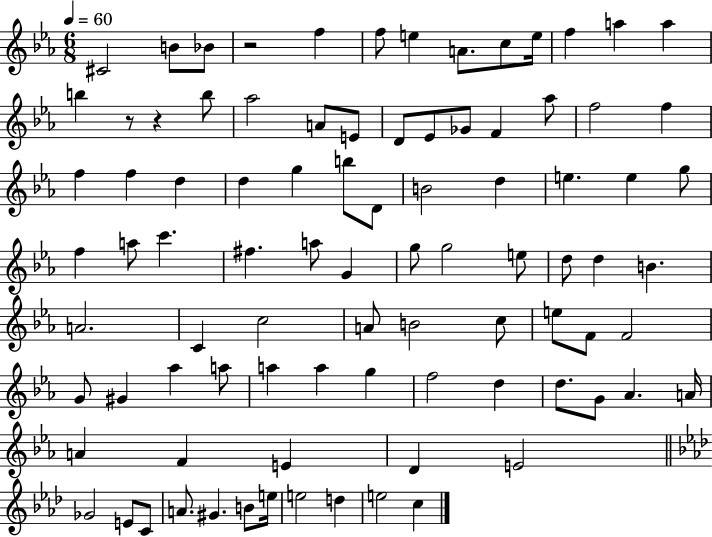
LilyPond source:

{
  \clef treble
  \numericTimeSignature
  \time 6/8
  \key ees \major
  \tempo 4 = 60
  cis'2 b'8 bes'8 | r2 f''4 | f''8 e''4 a'8. c''8 e''16 | f''4 a''4 a''4 | \break b''4 r8 r4 b''8 | aes''2 a'8 e'8 | d'8 ees'8 ges'8 f'4 aes''8 | f''2 f''4 | \break f''4 f''4 d''4 | d''4 g''4 b''8 d'8 | b'2 d''4 | e''4. e''4 g''8 | \break f''4 a''8 c'''4. | fis''4. a''8 g'4 | g''8 g''2 e''8 | d''8 d''4 b'4. | \break a'2. | c'4 c''2 | a'8 b'2 c''8 | e''8 f'8 f'2 | \break g'8 gis'4 aes''4 a''8 | a''4 a''4 g''4 | f''2 d''4 | d''8. g'8 aes'4. a'16 | \break a'4 f'4 e'4 | d'4 e'2 | \bar "||" \break \key aes \major ges'2 e'8 c'8 | a'8. gis'4. b'8 e''16 | e''2 d''4 | e''2 c''4 | \break \bar "|."
}